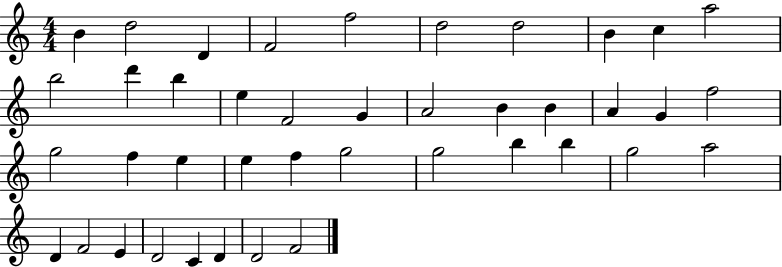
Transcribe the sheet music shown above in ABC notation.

X:1
T:
M:4/4
L:1/8
K:C
B2 d4 D2 | F4 f4 | d4 d4 | B2 c2 a4 |
b4 d'2 b2 | e2 F4 G2 | A4 B2 B2 | A2 G2 f4 |
g4 f2 e2 | e2 f2 g4 | g4 b2 b2 | g4 a4 |
D2 F4 E2 | D4 C2 D2 | D4 F4 |]